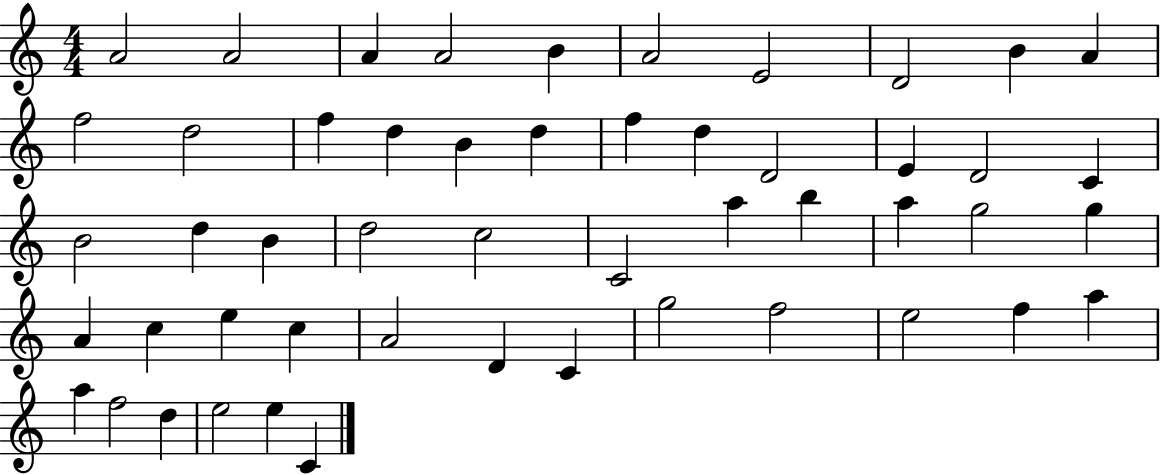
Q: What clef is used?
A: treble